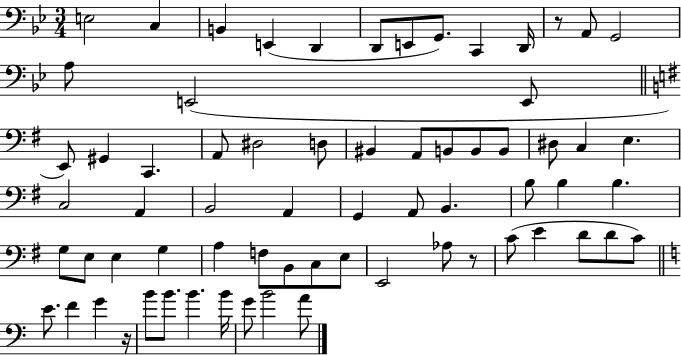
{
  \clef bass
  \numericTimeSignature
  \time 3/4
  \key bes \major
  e2 c4 | b,4 e,4( d,4 | d,8 e,8 g,8.) c,4 d,16 | r8 a,8 g,2 | \break a8 e,2( e,8 | \bar "||" \break \key e \minor e,8) gis,4 c,4. | a,8 dis2 d8 | bis,4 a,8 b,8 b,8 b,8 | dis8 c4 e4. | \break c2 a,4 | b,2 a,4 | g,4 a,8 b,4. | b8 b4 b4. | \break g8 e8 e4 g4 | a4 f8 b,8 c8 e8 | e,2 aes8 r8 | c'8( e'4 d'8 d'8 c'8) | \break \bar "||" \break \key c \major e'8. f'4 g'4 r16 | b'8 b'8. b'4. b'16 | g'8 b'2 a'8 | \bar "|."
}